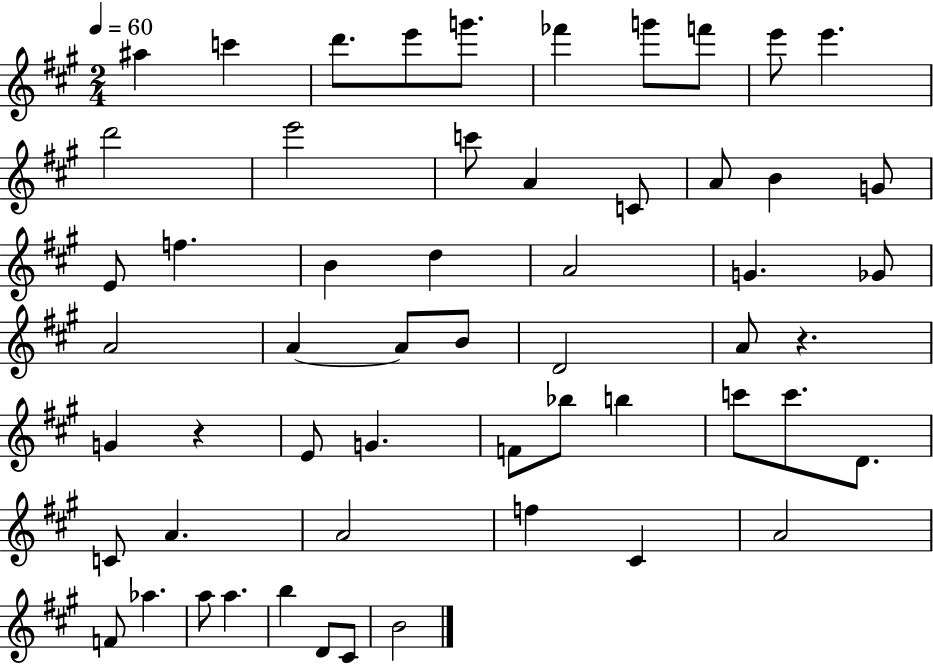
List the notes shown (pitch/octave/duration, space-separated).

A#5/q C6/q D6/e. E6/e G6/e. Fb6/q G6/e F6/e E6/e E6/q. D6/h E6/h C6/e A4/q C4/e A4/e B4/q G4/e E4/e F5/q. B4/q D5/q A4/h G4/q. Gb4/e A4/h A4/q A4/e B4/e D4/h A4/e R/q. G4/q R/q E4/e G4/q. F4/e Bb5/e B5/q C6/e C6/e. D4/e. C4/e A4/q. A4/h F5/q C#4/q A4/h F4/e Ab5/q. A5/e A5/q. B5/q D4/e C#4/e B4/h